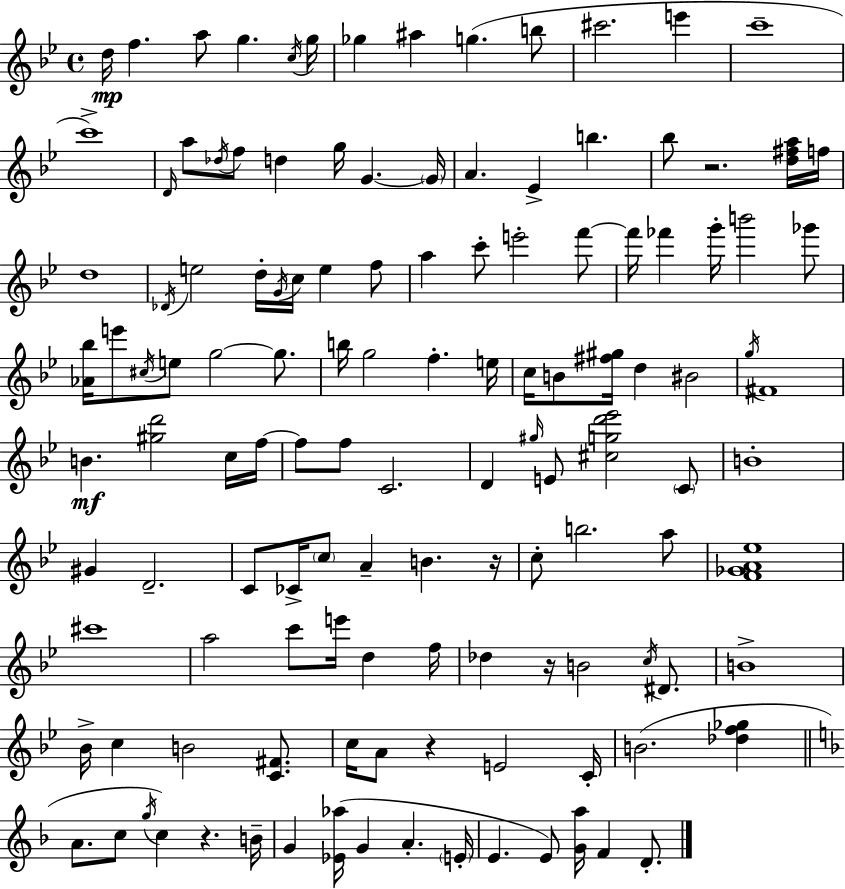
D5/s F5/q. A5/e G5/q. {C5/s} G5/s Gb5/q A#5/q G5/q. B5/e C#6/h. E6/q C6/w C6/w {D4/s} A5/e {Db5/s} F5/e D5/q G5/s G4/q. G4/s A4/q. Eb4/q B5/q. Bb5/e R/h. [D5,F#5,A5]/s F5/s D5/w {Db4/s} E5/h D5/s {G4/s} C5/s E5/q F5/e A5/q C6/e E6/h F6/e F6/s Fb6/q G6/s B6/h Gb6/e [Ab4,Bb5]/s E6/e {C#5/s} E5/e G5/h G5/e. B5/s G5/h F5/q. E5/s C5/s B4/e [F#5,G#5]/s D5/q B#4/h {G5/s} F#4/w B4/q. [G#5,D6]/h C5/s F5/s F5/e F5/e C4/h. D4/q {G#5/s} E4/e [C#5,G5,D6,Eb6]/h C4/e B4/w G#4/q D4/h. C4/e Cb4/s C5/e A4/q B4/q. R/s C5/e B5/h. A5/e [F4,Gb4,A4,Eb5]/w C#6/w A5/h C6/e E6/s D5/q F5/s Db5/q R/s B4/h {C5/s} D#4/e. B4/w Bb4/s C5/q B4/h [C4,F#4]/e. C5/s A4/e R/q E4/h C4/s B4/h. [Db5,F5,Gb5]/q A4/e. C5/e {G5/s} C5/q R/q. B4/s G4/q [Eb4,Ab5]/s G4/q A4/q. E4/s E4/q. E4/e [G4,A5]/s F4/q D4/e.